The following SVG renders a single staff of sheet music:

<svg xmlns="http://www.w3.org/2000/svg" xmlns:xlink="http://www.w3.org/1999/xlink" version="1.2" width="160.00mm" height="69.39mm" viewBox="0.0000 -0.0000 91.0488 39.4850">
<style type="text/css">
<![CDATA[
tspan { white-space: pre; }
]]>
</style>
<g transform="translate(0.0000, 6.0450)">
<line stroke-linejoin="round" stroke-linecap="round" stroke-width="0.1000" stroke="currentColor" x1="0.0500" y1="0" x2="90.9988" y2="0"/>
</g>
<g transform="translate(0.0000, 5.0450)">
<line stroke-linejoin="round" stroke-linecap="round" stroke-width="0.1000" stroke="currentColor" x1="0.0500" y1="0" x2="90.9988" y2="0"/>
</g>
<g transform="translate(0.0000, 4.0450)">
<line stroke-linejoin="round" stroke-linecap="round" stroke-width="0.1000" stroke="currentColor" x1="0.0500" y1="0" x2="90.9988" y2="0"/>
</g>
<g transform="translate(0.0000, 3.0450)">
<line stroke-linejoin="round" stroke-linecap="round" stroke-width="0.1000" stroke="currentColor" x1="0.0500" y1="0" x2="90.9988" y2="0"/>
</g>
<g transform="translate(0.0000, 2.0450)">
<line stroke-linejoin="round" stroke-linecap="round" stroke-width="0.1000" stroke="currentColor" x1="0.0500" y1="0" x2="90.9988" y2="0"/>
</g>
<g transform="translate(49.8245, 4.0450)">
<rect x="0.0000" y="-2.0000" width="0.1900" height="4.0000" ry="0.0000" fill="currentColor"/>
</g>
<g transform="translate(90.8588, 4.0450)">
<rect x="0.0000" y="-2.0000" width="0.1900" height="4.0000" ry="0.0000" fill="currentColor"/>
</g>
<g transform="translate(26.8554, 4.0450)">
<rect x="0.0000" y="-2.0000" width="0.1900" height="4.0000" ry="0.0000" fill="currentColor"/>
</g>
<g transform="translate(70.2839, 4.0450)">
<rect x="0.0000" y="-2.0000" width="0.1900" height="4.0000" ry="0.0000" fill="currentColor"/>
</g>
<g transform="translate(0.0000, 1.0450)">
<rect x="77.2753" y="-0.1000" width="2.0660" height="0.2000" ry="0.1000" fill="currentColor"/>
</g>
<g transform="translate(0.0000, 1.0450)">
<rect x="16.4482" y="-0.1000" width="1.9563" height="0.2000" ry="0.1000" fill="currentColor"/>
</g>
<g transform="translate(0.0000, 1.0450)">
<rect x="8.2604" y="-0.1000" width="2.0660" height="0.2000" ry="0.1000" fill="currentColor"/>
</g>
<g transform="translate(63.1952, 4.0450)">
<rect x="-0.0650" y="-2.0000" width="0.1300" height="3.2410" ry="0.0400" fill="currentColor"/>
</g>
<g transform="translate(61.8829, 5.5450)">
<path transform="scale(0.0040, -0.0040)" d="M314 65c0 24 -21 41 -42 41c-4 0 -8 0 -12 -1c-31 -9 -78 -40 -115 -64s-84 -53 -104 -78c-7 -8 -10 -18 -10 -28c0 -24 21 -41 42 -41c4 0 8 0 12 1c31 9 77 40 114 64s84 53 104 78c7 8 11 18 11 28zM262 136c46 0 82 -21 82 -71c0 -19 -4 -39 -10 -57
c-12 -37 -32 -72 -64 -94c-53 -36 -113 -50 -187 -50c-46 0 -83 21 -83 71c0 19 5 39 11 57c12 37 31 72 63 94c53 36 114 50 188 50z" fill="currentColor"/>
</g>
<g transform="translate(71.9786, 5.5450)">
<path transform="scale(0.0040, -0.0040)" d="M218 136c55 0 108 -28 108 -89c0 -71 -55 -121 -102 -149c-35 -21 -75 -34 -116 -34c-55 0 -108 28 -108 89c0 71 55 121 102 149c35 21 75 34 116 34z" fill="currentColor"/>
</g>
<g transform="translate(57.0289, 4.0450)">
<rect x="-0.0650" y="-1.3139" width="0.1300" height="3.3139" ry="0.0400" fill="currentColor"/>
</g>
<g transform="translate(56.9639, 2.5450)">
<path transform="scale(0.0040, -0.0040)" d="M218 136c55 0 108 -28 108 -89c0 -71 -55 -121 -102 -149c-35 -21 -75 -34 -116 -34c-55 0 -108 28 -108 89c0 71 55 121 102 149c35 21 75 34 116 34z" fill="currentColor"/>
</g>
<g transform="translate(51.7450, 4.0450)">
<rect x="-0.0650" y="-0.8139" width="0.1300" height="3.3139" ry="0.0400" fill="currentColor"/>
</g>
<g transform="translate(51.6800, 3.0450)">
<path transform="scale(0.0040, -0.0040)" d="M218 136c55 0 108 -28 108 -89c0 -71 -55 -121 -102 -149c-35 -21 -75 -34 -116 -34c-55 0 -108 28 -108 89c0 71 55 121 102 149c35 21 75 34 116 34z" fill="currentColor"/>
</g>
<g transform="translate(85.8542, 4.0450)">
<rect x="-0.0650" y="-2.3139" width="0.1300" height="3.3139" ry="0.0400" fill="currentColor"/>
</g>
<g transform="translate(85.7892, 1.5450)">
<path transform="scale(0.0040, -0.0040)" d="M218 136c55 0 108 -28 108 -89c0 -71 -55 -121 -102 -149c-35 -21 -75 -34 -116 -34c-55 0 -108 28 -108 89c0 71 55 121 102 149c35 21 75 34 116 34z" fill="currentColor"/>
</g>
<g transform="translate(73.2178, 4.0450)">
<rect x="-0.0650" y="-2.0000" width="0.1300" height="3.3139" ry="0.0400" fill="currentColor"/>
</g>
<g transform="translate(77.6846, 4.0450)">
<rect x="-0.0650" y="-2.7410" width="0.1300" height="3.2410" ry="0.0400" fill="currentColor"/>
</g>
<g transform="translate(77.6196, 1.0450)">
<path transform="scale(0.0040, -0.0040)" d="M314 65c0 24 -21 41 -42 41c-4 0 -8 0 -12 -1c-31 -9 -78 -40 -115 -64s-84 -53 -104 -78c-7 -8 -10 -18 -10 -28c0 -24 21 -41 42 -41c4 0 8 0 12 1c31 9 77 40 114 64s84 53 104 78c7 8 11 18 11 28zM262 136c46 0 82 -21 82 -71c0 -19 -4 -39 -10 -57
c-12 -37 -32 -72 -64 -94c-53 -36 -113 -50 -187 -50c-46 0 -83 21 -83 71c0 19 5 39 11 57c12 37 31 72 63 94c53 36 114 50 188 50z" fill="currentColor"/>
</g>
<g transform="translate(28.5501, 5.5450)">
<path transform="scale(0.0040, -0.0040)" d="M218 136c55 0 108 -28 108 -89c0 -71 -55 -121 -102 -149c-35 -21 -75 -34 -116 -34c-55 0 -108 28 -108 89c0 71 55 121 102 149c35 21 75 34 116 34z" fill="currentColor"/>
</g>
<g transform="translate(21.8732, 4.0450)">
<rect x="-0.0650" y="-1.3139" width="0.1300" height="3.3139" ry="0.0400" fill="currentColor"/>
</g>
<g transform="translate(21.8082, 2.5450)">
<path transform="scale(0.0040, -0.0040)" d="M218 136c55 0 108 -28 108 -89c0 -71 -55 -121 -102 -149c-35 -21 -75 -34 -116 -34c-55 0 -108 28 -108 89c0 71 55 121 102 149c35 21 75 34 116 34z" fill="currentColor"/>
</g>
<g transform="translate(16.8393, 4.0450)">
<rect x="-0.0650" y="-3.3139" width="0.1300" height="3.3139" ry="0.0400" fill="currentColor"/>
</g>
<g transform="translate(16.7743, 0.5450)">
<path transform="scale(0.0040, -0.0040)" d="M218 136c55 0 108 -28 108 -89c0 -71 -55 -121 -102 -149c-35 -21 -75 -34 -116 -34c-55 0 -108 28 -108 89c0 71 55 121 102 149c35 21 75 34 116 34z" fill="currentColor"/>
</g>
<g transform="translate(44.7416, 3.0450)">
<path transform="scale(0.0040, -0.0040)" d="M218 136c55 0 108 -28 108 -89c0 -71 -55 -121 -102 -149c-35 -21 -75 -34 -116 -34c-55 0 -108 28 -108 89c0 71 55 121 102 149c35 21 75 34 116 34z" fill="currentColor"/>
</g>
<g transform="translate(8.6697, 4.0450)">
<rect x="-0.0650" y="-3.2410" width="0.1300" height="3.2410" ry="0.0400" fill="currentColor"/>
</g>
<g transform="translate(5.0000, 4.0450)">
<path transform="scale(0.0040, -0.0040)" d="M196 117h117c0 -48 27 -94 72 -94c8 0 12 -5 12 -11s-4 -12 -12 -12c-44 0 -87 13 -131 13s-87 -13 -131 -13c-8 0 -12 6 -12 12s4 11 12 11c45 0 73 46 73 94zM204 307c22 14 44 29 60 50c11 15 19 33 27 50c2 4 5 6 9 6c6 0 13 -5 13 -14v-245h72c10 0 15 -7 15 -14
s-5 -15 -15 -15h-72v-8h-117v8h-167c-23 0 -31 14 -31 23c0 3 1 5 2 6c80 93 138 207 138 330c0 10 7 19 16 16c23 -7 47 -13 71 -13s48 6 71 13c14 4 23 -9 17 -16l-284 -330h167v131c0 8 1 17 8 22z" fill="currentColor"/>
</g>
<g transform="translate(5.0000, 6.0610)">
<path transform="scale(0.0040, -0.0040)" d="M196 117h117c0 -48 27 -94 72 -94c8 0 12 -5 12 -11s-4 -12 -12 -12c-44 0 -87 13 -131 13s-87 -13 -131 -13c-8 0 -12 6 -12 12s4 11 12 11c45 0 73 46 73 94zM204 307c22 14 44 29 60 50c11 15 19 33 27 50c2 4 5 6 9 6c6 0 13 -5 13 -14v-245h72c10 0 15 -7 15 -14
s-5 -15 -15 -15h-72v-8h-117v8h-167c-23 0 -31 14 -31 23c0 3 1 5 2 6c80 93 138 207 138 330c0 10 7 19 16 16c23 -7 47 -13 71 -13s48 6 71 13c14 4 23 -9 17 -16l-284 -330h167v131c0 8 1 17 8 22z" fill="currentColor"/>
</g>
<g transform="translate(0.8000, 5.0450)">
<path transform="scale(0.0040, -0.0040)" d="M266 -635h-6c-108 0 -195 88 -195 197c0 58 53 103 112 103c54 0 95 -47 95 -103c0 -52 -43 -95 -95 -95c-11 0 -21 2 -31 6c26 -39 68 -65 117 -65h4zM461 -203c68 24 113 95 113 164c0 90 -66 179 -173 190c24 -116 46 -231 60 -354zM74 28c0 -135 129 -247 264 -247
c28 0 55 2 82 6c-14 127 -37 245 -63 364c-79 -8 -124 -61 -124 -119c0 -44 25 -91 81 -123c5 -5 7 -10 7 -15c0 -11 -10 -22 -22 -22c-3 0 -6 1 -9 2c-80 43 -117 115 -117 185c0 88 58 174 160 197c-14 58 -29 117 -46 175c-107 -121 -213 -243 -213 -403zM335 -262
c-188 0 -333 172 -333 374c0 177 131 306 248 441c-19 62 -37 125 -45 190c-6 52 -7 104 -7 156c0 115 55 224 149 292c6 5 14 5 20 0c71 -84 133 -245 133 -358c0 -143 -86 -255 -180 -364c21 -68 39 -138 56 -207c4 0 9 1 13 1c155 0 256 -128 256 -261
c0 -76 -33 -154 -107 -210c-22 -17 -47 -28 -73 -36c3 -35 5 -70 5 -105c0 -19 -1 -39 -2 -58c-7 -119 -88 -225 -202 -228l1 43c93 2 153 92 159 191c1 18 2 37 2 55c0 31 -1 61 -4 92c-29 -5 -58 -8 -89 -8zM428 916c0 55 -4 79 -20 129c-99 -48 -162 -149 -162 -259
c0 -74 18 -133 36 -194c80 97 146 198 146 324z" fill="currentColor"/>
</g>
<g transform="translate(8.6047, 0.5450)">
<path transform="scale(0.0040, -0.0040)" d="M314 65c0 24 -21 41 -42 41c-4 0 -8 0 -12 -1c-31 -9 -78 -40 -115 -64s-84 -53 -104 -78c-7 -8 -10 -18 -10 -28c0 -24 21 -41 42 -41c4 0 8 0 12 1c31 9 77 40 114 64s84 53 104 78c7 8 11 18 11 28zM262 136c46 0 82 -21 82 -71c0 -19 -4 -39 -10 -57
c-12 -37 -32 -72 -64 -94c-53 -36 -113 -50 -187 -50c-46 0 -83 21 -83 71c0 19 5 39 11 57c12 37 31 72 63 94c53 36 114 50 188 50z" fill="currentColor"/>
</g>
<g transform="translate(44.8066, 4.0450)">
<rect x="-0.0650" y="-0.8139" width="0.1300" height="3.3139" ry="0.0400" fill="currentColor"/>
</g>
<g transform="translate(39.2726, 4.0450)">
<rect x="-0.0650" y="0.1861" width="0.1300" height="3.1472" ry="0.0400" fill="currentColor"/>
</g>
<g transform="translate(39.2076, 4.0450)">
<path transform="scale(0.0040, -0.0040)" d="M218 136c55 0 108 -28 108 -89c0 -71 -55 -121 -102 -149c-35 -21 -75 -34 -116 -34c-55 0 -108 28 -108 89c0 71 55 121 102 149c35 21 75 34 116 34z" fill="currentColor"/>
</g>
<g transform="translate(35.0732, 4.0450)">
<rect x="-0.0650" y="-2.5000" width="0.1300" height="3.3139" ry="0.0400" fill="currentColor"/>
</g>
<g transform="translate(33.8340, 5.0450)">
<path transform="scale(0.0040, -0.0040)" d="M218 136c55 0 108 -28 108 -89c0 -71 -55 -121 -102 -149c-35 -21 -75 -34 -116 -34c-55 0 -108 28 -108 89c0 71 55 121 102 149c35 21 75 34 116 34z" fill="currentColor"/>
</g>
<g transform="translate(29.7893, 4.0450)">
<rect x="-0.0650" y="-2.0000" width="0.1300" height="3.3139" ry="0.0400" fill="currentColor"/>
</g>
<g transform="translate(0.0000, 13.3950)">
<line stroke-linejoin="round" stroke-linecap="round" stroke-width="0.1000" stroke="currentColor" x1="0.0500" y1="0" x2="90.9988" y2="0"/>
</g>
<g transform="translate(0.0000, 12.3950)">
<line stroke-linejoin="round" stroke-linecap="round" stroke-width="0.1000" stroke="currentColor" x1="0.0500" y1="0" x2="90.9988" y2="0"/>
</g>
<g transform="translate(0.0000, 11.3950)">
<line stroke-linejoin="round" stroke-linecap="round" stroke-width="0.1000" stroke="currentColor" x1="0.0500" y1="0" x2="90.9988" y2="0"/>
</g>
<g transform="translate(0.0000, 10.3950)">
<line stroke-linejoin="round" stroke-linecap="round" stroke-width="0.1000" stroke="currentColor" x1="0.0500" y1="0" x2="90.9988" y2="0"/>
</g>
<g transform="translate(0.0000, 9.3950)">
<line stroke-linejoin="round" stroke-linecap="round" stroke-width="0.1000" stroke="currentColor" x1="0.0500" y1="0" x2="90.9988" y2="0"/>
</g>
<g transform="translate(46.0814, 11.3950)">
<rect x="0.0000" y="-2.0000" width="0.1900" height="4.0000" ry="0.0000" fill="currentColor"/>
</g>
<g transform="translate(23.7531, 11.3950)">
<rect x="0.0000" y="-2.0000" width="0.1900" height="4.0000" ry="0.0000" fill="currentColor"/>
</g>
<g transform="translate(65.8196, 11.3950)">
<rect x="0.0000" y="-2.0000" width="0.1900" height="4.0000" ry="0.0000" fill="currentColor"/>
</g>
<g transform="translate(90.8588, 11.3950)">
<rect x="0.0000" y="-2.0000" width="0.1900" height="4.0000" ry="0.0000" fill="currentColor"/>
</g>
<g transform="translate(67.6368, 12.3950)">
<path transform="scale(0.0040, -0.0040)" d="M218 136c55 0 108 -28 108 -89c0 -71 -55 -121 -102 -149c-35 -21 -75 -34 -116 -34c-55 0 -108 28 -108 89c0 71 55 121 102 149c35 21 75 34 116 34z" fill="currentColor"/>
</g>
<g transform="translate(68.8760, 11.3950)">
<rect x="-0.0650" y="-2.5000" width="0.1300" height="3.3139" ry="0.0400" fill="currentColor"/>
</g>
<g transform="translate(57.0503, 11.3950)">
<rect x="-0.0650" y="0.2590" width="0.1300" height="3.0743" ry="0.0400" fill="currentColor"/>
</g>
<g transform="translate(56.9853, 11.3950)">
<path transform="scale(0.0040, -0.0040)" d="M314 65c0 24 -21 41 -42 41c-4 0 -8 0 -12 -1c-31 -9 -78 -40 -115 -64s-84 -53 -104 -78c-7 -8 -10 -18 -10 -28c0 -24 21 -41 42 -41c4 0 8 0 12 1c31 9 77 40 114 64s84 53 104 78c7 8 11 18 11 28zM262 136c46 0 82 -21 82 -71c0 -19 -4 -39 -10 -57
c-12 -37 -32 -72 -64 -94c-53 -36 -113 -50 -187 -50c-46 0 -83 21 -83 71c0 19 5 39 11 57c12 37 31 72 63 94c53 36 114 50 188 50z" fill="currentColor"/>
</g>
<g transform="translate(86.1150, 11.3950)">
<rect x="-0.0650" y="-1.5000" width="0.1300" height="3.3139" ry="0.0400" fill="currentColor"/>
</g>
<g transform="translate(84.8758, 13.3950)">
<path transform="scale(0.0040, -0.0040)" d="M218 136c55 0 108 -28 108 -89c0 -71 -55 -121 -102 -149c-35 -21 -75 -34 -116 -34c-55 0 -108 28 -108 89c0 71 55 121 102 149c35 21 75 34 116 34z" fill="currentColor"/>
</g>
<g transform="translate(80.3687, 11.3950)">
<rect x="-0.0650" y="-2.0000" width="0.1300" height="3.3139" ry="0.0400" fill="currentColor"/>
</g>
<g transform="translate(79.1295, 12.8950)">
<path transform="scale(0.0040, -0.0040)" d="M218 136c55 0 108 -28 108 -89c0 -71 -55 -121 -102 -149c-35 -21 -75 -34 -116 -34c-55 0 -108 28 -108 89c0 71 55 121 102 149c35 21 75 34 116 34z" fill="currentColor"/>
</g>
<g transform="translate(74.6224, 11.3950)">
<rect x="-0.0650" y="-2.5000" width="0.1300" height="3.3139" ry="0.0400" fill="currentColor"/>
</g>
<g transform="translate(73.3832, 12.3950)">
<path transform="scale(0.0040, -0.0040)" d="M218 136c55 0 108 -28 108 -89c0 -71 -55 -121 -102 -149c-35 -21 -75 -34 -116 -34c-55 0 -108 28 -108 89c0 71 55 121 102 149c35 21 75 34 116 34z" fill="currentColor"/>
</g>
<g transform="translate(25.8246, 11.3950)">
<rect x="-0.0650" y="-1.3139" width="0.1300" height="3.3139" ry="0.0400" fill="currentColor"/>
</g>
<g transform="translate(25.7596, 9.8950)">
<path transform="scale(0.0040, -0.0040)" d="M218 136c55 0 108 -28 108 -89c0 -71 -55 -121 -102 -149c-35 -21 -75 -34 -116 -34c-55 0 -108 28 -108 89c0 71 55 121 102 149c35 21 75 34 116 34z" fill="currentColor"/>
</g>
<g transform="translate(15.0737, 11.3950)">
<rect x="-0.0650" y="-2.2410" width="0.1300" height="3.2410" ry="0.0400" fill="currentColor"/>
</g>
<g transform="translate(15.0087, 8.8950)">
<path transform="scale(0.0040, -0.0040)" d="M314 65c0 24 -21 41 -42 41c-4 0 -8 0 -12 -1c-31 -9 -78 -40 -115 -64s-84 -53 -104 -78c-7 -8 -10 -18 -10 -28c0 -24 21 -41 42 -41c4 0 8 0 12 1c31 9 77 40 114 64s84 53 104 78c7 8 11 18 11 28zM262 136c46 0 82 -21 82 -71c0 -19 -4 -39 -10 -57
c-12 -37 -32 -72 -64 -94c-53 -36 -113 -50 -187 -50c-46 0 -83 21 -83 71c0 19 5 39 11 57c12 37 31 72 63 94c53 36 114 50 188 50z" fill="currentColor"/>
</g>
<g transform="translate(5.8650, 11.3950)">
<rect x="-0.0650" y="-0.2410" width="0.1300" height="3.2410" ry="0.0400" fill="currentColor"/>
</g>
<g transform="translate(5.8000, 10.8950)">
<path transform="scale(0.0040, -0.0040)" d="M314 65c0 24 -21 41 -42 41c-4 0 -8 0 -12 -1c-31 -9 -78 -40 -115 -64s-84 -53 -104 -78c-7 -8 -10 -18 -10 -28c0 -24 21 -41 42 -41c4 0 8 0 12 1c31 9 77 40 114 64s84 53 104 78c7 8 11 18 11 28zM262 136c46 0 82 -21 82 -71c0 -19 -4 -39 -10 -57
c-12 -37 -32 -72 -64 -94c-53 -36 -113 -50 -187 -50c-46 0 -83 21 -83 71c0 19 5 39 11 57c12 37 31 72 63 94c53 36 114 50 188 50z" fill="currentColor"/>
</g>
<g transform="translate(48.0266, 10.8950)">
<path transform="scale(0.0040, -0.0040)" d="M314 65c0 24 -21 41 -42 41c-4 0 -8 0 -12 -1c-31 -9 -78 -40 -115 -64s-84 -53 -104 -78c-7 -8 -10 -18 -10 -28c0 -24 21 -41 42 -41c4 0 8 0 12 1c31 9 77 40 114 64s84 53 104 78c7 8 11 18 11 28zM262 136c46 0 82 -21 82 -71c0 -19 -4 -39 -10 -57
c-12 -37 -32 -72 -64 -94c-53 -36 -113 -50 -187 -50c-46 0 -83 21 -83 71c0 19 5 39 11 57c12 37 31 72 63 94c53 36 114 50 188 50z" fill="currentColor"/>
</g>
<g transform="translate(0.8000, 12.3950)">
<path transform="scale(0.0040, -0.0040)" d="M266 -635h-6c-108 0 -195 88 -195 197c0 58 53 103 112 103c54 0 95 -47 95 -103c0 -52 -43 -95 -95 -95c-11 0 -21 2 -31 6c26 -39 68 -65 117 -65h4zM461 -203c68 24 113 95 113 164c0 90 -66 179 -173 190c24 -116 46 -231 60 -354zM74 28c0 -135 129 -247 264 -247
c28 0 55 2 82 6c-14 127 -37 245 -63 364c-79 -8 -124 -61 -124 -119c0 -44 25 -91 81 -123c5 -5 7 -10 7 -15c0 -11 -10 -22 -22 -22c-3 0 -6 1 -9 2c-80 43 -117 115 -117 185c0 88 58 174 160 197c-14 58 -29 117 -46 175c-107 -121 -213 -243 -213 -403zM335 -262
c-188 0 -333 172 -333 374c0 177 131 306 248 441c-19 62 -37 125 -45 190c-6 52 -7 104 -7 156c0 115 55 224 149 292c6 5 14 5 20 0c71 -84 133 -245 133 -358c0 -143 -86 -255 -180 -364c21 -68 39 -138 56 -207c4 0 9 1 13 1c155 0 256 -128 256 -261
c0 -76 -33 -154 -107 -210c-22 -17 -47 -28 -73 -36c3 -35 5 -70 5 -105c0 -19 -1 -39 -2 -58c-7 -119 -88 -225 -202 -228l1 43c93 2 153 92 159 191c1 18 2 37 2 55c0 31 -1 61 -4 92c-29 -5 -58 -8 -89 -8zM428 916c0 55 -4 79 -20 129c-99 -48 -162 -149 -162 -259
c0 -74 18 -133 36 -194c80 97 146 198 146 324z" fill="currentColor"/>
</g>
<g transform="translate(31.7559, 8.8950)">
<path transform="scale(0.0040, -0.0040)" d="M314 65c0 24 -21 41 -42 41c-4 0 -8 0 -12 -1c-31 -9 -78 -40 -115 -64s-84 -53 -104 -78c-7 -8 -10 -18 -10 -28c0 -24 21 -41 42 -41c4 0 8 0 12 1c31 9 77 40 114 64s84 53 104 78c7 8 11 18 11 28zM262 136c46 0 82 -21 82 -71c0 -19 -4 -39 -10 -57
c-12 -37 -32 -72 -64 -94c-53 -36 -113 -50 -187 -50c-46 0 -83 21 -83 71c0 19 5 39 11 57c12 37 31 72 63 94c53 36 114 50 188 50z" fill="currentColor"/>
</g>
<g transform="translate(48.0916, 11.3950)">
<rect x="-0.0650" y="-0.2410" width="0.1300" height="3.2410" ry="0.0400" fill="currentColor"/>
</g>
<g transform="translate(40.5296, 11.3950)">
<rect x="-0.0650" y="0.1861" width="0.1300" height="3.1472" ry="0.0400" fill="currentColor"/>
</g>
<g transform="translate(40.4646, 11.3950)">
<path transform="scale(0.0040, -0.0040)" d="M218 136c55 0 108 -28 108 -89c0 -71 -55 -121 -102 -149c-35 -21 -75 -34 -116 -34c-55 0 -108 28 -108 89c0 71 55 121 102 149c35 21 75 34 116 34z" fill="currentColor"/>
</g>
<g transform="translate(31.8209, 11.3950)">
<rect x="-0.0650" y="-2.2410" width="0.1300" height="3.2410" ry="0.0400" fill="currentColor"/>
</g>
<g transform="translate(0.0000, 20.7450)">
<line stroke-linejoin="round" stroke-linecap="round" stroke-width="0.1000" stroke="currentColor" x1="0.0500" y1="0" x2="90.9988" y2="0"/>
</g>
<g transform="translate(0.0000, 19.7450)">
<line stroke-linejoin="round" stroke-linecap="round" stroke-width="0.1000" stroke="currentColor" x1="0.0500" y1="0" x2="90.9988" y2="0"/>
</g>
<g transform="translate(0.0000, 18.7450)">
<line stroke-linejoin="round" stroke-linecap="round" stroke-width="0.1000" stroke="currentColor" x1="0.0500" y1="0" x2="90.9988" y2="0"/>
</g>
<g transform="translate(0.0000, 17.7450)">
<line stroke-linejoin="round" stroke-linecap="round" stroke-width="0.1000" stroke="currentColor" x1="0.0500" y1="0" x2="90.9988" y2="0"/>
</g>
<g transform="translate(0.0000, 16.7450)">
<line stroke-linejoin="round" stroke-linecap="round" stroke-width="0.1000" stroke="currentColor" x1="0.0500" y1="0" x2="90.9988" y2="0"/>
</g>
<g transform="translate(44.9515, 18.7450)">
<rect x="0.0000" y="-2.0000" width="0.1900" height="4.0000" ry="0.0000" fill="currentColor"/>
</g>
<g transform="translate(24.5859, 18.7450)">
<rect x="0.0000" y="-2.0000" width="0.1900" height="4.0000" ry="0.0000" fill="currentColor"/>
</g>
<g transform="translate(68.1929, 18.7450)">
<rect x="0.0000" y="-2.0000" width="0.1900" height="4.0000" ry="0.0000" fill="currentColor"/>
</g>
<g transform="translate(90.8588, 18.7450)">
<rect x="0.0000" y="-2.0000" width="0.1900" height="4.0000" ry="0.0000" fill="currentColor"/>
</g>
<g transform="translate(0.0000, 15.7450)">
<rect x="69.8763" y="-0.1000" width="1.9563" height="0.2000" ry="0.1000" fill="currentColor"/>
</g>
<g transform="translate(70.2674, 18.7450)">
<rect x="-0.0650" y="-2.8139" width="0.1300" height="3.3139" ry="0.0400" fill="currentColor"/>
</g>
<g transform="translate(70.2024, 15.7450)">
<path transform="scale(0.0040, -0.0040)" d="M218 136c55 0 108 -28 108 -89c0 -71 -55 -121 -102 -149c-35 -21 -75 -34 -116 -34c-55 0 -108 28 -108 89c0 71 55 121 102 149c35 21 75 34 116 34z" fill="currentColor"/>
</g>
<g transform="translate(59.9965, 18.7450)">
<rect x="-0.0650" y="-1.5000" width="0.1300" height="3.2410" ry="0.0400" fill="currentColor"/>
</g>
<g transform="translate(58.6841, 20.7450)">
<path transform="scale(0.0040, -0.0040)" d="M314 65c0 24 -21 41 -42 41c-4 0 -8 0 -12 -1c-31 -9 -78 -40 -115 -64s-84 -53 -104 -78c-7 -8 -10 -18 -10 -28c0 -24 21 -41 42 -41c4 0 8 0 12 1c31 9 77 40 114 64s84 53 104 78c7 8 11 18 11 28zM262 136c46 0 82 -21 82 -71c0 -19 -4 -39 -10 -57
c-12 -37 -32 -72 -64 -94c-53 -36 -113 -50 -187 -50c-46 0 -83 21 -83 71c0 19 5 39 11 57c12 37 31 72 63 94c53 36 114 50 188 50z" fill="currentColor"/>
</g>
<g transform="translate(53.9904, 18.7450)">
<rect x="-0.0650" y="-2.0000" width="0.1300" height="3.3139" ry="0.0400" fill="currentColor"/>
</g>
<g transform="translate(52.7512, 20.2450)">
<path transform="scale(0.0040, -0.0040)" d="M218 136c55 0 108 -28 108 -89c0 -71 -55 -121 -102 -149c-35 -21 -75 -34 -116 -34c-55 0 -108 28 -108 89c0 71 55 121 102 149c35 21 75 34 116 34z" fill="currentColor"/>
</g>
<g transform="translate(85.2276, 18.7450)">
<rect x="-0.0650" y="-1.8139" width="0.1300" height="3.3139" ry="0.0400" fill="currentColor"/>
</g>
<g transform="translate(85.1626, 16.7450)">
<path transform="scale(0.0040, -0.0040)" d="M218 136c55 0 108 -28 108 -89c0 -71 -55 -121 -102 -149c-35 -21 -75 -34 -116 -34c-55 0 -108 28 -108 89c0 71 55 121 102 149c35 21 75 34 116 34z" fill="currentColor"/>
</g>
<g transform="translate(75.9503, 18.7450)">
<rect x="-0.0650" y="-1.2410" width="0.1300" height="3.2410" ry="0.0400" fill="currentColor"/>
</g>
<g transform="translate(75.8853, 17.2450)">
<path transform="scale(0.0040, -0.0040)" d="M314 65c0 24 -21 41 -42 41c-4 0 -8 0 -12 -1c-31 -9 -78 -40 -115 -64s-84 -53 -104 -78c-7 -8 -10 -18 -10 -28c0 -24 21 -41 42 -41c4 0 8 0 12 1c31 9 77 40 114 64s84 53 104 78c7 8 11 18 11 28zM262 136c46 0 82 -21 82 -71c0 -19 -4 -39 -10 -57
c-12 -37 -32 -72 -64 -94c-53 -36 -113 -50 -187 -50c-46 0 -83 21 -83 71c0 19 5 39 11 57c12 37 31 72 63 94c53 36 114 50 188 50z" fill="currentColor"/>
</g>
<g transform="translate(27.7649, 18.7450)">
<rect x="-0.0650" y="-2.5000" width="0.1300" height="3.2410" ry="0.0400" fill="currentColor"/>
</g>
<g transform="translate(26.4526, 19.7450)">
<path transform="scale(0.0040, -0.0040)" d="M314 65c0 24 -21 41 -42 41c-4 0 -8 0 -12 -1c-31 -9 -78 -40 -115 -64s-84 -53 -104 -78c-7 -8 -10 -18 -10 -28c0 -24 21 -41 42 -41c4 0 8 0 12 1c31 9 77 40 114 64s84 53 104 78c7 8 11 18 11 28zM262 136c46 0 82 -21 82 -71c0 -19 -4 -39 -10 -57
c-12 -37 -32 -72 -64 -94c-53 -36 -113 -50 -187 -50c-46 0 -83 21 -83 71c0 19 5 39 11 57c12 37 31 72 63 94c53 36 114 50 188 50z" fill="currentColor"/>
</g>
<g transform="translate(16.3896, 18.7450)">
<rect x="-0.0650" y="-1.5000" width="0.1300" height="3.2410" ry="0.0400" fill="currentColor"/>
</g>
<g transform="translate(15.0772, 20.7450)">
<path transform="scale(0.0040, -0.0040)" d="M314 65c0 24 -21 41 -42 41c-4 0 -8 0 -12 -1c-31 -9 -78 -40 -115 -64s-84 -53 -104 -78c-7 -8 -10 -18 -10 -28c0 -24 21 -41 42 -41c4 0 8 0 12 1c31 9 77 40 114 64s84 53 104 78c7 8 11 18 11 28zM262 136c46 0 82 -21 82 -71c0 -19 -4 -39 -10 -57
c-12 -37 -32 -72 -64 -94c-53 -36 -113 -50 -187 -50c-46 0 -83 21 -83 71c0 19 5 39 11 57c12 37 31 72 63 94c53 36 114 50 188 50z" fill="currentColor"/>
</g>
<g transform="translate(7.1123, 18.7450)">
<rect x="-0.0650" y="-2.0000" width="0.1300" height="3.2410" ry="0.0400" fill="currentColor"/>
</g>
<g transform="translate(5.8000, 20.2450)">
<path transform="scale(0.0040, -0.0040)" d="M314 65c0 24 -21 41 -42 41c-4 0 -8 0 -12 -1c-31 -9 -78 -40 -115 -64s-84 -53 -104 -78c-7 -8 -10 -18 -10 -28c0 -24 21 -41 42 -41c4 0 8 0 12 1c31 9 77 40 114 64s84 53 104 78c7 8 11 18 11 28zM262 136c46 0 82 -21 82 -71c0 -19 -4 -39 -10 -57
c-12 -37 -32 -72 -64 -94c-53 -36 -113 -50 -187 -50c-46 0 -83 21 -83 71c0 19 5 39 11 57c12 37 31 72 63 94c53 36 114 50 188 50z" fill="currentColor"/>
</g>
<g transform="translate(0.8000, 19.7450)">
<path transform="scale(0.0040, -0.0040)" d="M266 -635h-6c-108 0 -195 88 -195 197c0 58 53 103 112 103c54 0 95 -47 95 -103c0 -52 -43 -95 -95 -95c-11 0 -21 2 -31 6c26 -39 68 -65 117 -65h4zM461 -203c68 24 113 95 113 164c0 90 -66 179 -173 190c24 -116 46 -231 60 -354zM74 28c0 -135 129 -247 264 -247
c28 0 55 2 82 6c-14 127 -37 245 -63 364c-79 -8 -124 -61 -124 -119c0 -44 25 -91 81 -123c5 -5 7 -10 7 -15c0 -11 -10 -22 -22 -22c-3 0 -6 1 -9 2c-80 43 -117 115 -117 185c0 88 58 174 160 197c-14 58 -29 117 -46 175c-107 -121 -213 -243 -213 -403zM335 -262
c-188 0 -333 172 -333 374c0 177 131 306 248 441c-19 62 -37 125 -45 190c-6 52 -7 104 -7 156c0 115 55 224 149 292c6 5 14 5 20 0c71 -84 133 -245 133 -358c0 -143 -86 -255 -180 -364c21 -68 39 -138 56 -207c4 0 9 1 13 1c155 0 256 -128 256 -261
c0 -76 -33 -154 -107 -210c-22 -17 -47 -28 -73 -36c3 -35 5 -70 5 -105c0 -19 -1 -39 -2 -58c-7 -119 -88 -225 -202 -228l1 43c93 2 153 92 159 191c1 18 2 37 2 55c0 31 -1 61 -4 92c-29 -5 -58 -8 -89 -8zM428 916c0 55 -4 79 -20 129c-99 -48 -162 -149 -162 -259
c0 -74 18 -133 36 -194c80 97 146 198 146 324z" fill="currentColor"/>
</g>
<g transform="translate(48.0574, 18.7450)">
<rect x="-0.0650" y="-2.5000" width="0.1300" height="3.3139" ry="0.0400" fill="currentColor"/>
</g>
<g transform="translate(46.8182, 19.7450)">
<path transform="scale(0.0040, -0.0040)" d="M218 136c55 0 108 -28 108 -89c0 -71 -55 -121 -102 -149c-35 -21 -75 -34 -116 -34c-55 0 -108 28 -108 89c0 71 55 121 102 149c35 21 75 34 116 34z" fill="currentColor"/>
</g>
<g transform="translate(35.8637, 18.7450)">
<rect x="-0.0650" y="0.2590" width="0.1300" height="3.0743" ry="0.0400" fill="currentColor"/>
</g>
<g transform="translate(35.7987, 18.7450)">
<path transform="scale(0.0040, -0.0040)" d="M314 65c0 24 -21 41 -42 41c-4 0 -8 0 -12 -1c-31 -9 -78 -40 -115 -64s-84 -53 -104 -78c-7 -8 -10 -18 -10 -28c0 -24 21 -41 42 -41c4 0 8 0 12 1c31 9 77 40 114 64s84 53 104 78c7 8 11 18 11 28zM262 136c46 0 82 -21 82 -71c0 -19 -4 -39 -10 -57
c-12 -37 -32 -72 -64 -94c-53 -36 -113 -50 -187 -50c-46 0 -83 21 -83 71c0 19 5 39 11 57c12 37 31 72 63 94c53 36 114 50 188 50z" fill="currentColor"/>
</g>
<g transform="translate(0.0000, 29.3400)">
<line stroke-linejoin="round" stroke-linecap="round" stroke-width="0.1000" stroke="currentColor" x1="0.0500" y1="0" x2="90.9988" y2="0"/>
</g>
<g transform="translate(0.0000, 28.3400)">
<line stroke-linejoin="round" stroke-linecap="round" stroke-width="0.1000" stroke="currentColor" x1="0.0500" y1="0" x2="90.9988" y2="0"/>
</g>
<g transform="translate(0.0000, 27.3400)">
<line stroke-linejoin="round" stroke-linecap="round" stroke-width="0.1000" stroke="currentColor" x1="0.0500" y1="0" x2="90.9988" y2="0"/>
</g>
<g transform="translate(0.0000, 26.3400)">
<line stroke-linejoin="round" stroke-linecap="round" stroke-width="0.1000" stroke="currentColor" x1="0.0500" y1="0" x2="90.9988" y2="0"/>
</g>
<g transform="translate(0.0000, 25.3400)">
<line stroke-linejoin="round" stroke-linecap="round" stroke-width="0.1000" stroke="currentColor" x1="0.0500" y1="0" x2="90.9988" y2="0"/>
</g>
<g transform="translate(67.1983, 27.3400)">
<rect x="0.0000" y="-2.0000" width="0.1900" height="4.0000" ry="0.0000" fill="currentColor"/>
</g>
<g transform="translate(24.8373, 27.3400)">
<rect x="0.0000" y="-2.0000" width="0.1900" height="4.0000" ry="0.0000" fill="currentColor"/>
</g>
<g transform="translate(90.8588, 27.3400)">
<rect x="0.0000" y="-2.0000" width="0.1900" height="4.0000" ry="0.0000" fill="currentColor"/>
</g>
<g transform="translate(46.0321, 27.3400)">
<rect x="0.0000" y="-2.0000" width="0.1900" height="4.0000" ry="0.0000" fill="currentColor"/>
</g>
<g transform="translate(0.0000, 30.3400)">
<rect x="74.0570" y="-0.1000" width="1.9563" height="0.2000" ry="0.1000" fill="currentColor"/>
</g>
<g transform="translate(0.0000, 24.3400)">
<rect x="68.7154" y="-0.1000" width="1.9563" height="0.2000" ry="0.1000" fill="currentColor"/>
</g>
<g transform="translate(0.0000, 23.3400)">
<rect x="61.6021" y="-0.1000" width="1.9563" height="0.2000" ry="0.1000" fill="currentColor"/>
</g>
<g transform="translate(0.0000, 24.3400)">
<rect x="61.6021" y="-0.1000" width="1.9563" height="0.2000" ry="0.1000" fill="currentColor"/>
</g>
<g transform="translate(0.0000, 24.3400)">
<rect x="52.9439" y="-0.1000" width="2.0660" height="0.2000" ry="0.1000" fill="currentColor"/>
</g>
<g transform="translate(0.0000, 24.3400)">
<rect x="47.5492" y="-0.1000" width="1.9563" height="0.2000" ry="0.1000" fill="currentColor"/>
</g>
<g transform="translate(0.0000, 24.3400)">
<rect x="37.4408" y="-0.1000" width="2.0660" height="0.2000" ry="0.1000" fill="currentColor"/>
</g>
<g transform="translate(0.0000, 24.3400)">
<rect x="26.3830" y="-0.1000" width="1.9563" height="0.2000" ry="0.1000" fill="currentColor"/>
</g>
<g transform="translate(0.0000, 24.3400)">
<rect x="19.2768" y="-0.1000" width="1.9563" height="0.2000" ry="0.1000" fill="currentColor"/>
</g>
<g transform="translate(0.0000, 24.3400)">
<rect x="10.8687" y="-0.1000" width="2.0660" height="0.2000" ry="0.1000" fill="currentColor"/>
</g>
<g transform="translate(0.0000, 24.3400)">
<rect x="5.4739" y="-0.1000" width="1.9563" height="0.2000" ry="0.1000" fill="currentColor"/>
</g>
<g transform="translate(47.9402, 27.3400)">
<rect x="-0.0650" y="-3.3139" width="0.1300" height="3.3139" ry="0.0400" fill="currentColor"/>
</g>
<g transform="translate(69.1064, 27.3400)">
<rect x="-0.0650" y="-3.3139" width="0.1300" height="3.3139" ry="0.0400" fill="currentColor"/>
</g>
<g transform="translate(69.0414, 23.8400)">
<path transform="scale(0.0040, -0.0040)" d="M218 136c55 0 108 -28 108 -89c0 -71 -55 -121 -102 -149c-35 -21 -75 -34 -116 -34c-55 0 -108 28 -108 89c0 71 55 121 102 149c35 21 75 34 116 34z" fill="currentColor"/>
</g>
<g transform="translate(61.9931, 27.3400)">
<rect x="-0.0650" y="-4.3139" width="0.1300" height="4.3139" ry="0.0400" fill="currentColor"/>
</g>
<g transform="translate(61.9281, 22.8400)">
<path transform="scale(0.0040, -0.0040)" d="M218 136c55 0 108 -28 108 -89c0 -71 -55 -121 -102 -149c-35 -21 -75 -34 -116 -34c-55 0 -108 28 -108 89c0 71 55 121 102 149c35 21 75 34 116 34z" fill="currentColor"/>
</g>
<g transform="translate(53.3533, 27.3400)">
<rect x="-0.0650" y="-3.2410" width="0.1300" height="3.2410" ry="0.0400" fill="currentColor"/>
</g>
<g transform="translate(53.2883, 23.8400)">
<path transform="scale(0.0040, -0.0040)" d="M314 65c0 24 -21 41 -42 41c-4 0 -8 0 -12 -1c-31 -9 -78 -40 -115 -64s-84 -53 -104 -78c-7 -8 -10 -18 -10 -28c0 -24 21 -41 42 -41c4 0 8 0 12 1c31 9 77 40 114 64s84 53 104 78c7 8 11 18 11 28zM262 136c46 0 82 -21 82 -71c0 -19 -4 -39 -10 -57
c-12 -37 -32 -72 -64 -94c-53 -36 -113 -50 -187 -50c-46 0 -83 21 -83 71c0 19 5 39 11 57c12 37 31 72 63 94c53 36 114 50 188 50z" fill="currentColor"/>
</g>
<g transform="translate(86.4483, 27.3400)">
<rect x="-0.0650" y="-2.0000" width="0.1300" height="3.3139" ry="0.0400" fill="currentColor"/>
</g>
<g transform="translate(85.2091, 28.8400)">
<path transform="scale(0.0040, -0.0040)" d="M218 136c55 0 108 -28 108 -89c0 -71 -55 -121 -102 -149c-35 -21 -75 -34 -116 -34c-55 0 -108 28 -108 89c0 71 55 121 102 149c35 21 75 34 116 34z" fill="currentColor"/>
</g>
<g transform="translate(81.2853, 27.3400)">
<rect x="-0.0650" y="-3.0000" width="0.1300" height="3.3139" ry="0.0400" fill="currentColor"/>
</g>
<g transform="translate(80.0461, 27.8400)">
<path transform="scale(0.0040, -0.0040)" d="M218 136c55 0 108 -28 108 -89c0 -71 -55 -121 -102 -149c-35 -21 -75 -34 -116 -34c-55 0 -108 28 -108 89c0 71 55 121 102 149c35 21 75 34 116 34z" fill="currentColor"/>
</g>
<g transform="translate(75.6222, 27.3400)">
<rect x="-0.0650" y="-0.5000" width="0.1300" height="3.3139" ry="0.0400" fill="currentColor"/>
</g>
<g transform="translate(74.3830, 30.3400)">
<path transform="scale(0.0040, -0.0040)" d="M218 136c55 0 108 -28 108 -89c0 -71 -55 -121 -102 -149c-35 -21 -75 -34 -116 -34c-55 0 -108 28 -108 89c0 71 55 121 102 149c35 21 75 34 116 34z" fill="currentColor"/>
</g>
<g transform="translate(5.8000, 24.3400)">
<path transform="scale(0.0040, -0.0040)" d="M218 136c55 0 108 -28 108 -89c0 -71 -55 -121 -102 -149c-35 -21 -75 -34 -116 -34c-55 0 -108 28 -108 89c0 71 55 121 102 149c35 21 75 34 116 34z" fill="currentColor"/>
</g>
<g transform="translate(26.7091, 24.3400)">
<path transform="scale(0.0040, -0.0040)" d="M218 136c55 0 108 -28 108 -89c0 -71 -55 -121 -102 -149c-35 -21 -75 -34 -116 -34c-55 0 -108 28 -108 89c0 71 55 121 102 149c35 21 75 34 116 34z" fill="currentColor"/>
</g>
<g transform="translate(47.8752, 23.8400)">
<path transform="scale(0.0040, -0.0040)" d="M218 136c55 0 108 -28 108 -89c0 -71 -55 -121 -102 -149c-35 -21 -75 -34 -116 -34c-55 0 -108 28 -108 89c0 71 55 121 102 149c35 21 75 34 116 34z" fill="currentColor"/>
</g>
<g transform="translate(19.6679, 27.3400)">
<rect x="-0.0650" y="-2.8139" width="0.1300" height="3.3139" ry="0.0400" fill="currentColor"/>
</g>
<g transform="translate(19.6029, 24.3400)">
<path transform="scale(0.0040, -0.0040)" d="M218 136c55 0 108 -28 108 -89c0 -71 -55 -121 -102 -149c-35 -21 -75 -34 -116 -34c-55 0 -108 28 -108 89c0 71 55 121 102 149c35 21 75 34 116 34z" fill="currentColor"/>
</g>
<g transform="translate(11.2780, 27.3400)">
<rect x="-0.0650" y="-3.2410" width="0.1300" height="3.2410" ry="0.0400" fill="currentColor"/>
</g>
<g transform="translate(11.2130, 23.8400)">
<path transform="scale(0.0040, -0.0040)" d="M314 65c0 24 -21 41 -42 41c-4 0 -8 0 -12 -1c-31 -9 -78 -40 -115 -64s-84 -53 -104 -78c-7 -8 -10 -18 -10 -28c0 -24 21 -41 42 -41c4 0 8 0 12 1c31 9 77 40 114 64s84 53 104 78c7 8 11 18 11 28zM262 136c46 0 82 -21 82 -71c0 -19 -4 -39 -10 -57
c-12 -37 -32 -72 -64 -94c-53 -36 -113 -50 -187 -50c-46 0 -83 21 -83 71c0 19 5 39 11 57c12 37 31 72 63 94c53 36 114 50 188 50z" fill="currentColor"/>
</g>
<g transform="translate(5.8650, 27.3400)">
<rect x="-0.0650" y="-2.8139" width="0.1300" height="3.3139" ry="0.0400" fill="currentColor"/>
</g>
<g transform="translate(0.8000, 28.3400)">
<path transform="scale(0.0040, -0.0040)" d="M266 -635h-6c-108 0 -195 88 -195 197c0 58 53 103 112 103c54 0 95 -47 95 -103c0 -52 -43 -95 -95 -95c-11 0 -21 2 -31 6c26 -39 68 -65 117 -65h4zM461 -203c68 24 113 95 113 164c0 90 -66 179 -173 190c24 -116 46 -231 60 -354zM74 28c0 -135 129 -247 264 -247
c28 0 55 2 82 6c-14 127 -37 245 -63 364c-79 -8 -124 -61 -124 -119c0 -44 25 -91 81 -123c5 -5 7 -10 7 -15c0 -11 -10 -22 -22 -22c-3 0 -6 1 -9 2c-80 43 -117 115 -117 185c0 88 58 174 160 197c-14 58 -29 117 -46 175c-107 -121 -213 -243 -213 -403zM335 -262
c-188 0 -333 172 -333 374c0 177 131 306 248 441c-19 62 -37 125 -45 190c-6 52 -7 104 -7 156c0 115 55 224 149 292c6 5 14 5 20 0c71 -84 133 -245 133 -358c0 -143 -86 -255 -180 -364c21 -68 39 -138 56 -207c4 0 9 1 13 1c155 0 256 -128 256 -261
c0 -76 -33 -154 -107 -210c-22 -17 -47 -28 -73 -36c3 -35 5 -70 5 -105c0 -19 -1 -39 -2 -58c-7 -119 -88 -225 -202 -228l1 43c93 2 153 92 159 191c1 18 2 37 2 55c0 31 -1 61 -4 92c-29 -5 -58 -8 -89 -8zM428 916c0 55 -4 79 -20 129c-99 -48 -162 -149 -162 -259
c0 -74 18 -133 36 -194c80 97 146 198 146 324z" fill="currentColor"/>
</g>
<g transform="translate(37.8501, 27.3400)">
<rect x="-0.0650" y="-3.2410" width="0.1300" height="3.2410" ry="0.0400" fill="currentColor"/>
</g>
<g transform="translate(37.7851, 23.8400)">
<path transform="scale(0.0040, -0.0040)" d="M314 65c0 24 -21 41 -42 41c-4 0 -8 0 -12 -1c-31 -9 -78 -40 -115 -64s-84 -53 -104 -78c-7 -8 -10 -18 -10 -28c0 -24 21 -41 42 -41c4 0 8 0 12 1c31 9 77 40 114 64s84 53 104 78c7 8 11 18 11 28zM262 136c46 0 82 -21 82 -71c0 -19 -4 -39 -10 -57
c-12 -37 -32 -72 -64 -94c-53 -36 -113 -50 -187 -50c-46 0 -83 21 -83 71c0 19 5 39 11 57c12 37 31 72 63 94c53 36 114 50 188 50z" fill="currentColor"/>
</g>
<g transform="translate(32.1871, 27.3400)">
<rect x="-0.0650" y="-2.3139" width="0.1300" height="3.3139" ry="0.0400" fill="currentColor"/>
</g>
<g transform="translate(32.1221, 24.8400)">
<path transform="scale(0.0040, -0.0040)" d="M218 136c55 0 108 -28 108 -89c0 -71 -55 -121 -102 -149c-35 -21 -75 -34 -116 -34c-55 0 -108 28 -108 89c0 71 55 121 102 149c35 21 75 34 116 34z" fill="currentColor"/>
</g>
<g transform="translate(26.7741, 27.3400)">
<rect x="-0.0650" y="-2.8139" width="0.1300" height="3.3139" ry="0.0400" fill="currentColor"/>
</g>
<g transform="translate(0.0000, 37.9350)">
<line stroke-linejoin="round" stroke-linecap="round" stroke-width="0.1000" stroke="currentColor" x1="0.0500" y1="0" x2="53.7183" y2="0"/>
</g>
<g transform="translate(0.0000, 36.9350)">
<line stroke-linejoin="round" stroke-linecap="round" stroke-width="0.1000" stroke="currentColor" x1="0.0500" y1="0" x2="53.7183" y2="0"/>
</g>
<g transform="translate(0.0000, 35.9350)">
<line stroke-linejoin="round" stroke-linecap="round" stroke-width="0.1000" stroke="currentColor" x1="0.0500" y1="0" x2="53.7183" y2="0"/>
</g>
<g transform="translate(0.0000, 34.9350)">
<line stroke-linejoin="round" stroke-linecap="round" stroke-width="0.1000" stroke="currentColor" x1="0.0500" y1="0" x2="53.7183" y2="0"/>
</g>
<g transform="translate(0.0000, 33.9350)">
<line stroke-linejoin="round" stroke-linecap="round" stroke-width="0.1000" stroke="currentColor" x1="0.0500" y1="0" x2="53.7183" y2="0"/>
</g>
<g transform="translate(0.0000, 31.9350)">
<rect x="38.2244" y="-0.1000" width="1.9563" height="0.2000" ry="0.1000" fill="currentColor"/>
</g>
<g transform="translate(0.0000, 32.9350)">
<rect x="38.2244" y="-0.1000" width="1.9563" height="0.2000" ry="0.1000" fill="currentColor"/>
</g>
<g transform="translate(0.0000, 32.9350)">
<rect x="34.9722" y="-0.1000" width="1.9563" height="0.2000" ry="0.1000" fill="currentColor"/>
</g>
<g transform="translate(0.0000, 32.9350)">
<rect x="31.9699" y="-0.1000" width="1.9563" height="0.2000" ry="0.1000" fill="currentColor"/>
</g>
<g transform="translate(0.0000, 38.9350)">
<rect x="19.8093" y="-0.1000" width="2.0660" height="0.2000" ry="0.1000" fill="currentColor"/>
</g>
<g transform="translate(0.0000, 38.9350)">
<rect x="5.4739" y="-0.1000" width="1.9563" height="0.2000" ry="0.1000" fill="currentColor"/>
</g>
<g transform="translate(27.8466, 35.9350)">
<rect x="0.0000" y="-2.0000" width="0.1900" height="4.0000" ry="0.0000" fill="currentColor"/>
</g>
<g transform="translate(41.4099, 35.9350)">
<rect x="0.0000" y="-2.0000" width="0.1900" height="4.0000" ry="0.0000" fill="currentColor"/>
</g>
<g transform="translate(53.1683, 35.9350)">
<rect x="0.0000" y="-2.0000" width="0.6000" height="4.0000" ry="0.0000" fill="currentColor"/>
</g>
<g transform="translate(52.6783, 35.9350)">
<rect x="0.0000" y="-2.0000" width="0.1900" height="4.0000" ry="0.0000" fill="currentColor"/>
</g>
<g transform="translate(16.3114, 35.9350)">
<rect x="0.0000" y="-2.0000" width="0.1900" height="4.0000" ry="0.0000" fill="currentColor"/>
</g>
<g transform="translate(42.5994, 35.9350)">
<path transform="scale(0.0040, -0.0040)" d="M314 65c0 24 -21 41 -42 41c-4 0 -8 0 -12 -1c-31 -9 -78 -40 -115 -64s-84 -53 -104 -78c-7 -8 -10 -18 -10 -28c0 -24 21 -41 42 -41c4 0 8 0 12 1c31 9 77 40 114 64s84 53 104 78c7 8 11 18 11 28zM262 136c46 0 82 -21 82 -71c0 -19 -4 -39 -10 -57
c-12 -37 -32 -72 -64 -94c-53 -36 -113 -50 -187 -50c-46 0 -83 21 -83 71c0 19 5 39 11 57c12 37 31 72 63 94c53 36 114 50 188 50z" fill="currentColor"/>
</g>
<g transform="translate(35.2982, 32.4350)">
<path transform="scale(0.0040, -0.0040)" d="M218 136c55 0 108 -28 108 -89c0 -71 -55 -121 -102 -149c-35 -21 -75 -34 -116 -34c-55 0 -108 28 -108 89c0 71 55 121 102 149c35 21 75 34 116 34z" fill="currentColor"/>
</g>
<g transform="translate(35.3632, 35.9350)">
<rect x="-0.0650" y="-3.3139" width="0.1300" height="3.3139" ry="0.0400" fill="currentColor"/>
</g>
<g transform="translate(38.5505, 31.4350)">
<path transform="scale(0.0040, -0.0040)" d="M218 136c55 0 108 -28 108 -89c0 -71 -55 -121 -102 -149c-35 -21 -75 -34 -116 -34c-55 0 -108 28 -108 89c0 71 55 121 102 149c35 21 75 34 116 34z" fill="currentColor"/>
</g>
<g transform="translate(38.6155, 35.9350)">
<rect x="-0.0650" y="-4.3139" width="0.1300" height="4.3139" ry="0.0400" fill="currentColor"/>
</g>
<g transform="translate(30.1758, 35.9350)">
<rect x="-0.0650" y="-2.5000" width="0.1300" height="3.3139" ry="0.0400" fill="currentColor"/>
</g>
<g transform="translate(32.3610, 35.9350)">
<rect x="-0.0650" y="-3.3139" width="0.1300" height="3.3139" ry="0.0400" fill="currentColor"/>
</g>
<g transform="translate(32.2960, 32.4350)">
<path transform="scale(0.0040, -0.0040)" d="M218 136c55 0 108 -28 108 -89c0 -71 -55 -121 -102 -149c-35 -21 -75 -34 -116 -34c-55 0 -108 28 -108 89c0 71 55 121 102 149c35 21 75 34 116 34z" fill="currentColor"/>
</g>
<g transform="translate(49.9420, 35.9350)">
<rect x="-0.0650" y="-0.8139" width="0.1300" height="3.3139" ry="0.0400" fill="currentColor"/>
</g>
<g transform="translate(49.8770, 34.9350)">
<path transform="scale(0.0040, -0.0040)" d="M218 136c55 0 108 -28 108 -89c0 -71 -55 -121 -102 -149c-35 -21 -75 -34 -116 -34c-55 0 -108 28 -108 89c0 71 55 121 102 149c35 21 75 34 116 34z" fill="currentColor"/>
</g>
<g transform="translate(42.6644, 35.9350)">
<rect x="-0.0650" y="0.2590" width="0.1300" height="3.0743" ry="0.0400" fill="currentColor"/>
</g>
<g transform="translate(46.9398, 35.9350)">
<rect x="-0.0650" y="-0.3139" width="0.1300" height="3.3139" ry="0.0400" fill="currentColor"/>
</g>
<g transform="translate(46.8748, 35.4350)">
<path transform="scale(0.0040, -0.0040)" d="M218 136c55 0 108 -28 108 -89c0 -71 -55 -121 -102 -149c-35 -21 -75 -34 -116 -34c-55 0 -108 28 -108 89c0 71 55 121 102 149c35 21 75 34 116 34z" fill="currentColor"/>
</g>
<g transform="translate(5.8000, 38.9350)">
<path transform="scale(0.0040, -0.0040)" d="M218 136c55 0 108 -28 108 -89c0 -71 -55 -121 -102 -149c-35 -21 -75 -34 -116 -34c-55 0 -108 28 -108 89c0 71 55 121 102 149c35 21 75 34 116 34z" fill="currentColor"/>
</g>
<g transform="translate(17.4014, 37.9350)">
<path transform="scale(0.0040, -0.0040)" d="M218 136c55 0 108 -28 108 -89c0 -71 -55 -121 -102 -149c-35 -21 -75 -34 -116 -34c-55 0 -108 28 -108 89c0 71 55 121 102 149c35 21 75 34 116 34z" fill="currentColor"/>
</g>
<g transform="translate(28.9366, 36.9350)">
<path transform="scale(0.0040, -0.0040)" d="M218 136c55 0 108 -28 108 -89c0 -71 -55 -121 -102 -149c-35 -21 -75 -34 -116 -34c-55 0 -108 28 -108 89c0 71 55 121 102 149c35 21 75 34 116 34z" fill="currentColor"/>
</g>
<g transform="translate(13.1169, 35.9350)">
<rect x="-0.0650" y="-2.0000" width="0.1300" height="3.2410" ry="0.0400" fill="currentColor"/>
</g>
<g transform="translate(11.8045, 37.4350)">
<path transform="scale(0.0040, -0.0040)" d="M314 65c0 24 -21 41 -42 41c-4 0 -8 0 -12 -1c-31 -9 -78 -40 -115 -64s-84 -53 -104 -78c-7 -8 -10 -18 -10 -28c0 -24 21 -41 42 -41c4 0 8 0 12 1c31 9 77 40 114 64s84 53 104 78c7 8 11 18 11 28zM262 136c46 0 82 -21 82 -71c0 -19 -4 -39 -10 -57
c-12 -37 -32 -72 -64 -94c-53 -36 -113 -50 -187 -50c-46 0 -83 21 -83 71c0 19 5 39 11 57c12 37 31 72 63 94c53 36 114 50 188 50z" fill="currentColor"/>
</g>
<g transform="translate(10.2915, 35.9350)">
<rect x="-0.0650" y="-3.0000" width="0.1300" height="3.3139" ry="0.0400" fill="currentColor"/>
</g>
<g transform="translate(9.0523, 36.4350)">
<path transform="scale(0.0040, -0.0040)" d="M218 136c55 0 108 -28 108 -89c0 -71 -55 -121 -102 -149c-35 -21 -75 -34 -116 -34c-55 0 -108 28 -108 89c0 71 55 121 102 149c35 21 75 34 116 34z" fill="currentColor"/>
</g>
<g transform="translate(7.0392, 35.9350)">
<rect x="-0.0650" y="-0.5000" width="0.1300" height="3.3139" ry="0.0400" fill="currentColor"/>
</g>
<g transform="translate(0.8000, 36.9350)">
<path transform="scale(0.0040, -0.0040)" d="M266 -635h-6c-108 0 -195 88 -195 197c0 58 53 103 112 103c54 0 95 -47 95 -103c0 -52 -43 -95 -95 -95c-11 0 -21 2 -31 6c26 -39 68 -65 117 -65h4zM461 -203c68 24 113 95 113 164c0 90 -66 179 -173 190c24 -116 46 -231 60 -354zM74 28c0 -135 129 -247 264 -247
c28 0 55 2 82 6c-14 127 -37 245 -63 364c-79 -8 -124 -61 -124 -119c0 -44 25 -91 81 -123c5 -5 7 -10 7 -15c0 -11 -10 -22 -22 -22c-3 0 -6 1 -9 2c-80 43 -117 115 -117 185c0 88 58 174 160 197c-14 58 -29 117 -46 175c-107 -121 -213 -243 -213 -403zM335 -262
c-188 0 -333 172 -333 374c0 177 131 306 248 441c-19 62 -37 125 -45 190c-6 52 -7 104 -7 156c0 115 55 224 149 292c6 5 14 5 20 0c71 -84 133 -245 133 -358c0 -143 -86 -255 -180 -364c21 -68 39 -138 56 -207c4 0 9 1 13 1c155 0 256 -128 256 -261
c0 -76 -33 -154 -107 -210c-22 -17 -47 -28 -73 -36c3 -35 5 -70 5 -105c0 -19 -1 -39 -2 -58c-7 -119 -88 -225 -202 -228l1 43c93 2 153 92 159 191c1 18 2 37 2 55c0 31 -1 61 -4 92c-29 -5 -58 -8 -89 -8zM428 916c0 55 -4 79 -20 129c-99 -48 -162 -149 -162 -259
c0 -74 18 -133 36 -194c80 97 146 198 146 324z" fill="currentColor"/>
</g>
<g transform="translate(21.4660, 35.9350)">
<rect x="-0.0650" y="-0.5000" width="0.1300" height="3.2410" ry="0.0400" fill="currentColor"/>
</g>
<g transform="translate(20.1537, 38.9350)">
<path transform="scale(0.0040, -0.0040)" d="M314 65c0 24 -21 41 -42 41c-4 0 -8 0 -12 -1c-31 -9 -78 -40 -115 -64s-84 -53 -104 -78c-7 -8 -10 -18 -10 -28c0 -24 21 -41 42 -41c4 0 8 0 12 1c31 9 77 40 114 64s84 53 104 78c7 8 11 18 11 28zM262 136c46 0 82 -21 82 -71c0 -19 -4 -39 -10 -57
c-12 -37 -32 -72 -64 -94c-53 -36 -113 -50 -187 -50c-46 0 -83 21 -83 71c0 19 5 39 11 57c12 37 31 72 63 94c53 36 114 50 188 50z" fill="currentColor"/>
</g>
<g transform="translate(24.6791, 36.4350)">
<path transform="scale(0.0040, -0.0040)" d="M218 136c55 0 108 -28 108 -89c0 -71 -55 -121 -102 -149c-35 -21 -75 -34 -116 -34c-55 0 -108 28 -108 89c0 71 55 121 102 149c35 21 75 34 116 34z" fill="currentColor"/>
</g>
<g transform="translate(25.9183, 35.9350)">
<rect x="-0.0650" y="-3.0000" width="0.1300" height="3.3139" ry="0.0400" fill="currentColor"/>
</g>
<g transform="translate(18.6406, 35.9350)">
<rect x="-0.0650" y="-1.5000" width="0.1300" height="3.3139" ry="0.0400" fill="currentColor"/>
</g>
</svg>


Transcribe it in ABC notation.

X:1
T:
M:4/4
L:1/8
K:C
b4 b2 e2 | F2 G2 B2 d2 | d2 e2 F4 | F2 a4 g2 |
c4 g4 | e2 g4 B2 | c4 B4 | G2 G2 F2 E2 |
F4 E4 | G4 B4 | G2 F2 E4 | a2 e4 f2 |
a2 b4 a2 | a2 g2 b4 | b2 b4 d'2 | b2 C2 A2 F2 |
C2 A2 F4 | E2 C4 A2 | G2 b2 b2 d'2 | B4 c2 d2 |]